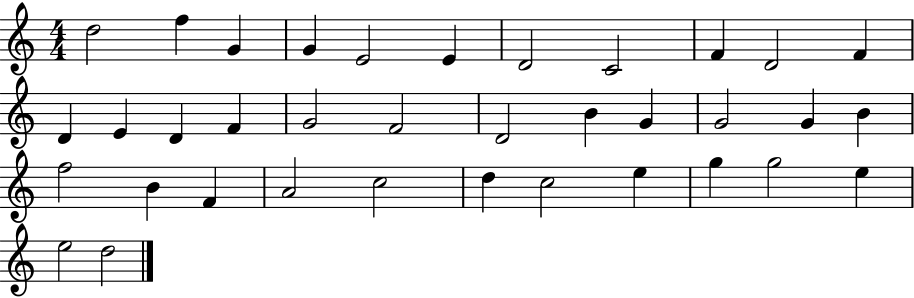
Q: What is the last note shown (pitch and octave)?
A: D5